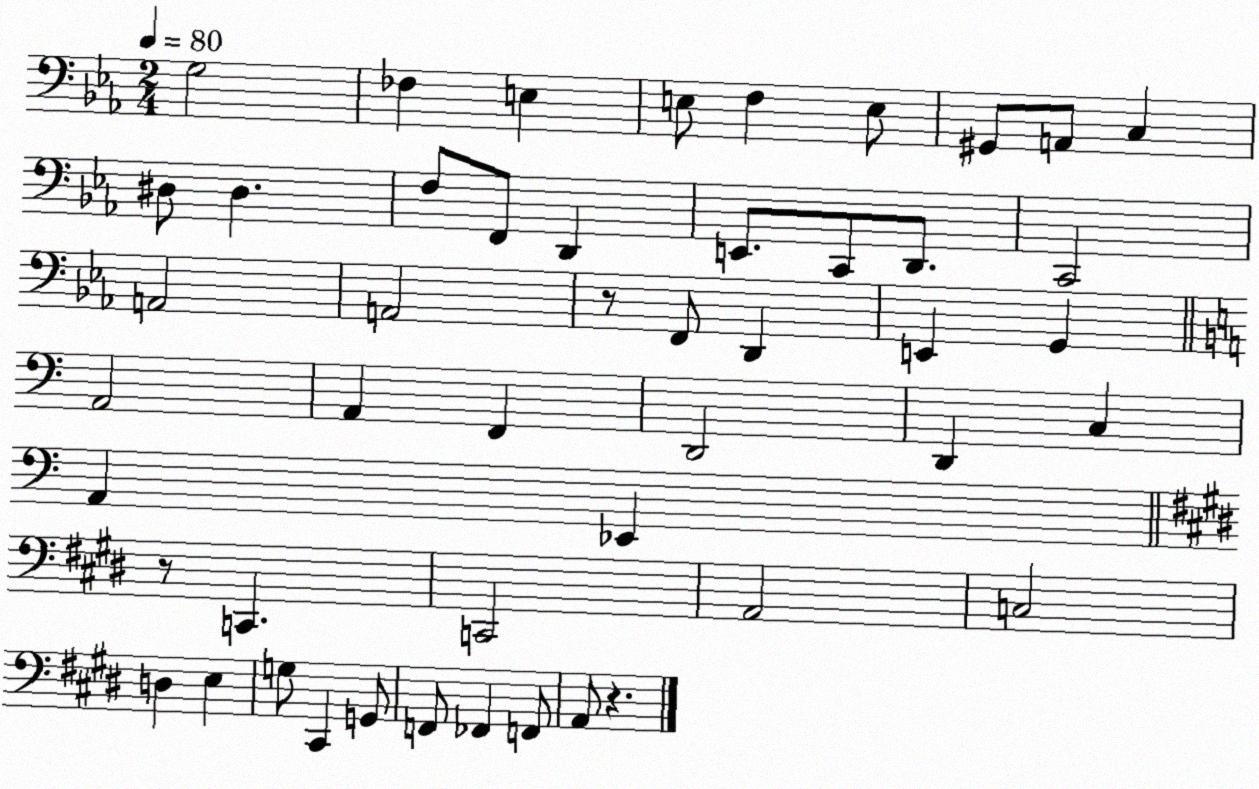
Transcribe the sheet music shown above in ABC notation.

X:1
T:
M:2/4
L:1/8
Q:1/4=80
K:Eb clef=bass
G,4 | _F,2 =E,2 | =E, F,2 =E, | ^G,, =A,, C,2 |
^D, ^D,3 | F, F,, D,,2 | =E,,3/2 C,, D,,3/2 | C,,4 |
=A,,4 | =A,,4 | z F,, D,,2 | =E,,2 G,,2 ||
K:C clef=bass
A,,4 | A,,2 F,,2 | D,,4 | D,,2 C,2 |
A,,2 _E,,2 ||
K:E clef=bass
z =C,,3 | =C,,4 | A,,4 | =C,4 |
=D,2 E,2 | =G, C,,2 =G,, | =F,, _F,,2 =F,, | A,, z3 |]